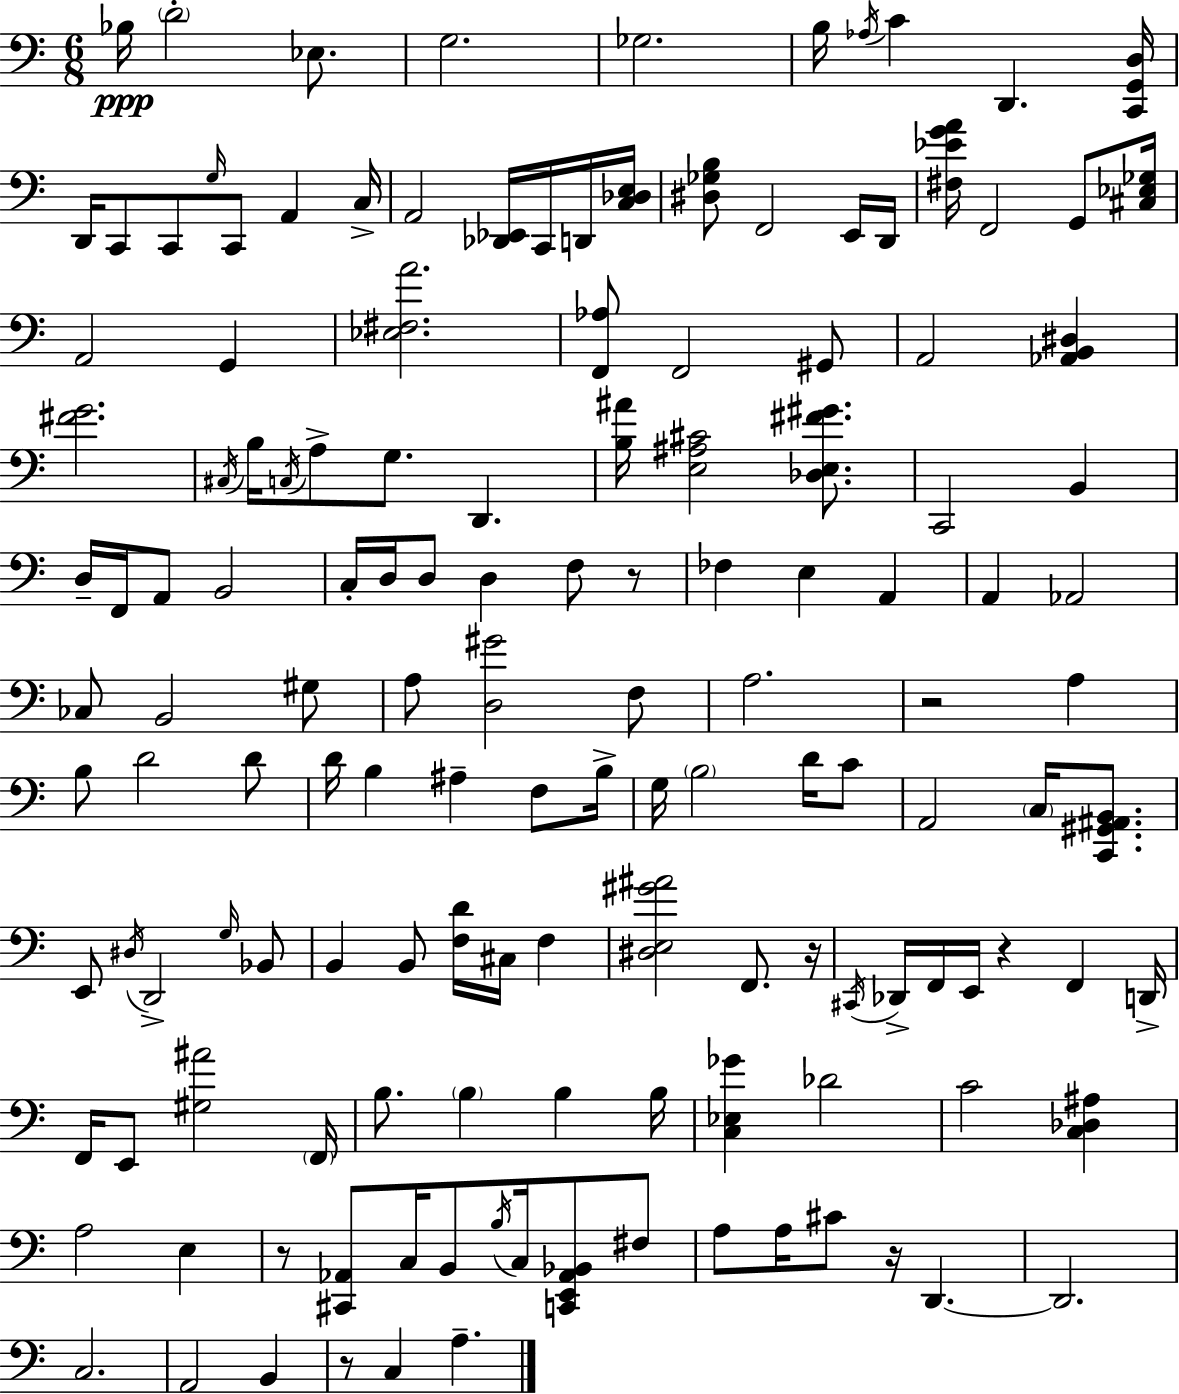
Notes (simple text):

Bb3/s D4/h Eb3/e. G3/h. Gb3/h. B3/s {Ab3/s} C4/q D2/q. [C2,G2,D3]/s D2/s C2/e C2/e {G3/s} C2/e A2/q C3/s A2/h [Db2,Eb2]/s C2/s D2/s [C3,Db3,E3]/s [D#3,Gb3,B3]/e F2/h E2/s D2/s [F#3,Eb4,G4,A4]/s F2/h G2/e [C#3,Eb3,Gb3]/s A2/h G2/q [Eb3,F#3,A4]/h. [F2,Ab3]/e F2/h G#2/e A2/h [Ab2,B2,D#3]/q [F#4,G4]/h. {C#3/s} B3/s {C3/s} A3/e G3/e. D2/q. [B3,A#4]/s [E3,A#3,C#4]/h [Db3,E3,F#4,G#4]/e. C2/h B2/q D3/s F2/s A2/e B2/h C3/s D3/s D3/e D3/q F3/e R/e Fb3/q E3/q A2/q A2/q Ab2/h Cb3/e B2/h G#3/e A3/e [D3,G#4]/h F3/e A3/h. R/h A3/q B3/e D4/h D4/e D4/s B3/q A#3/q F3/e B3/s G3/s B3/h D4/s C4/e A2/h C3/s [C2,G#2,A#2,B2]/e. E2/e {D#3/s} D2/h {G3/s} Bb2/e B2/q B2/e [F3,D4]/s C#3/s F3/q [D#3,E3,G#4,A#4]/h F2/e. R/s {C#2/s} Db2/s F2/s E2/s R/q F2/q D2/s F2/s E2/e [G#3,A#4]/h F2/s B3/e. B3/q B3/q B3/s [C3,Eb3,Gb4]/q Db4/h C4/h [C3,Db3,A#3]/q A3/h E3/q R/e [C#2,Ab2]/e C3/s B2/e {B3/s} C3/s [C2,E2,Ab2,Bb2]/e F#3/e A3/e A3/s C#4/e R/s D2/q. D2/h. C3/h. A2/h B2/q R/e C3/q A3/q.